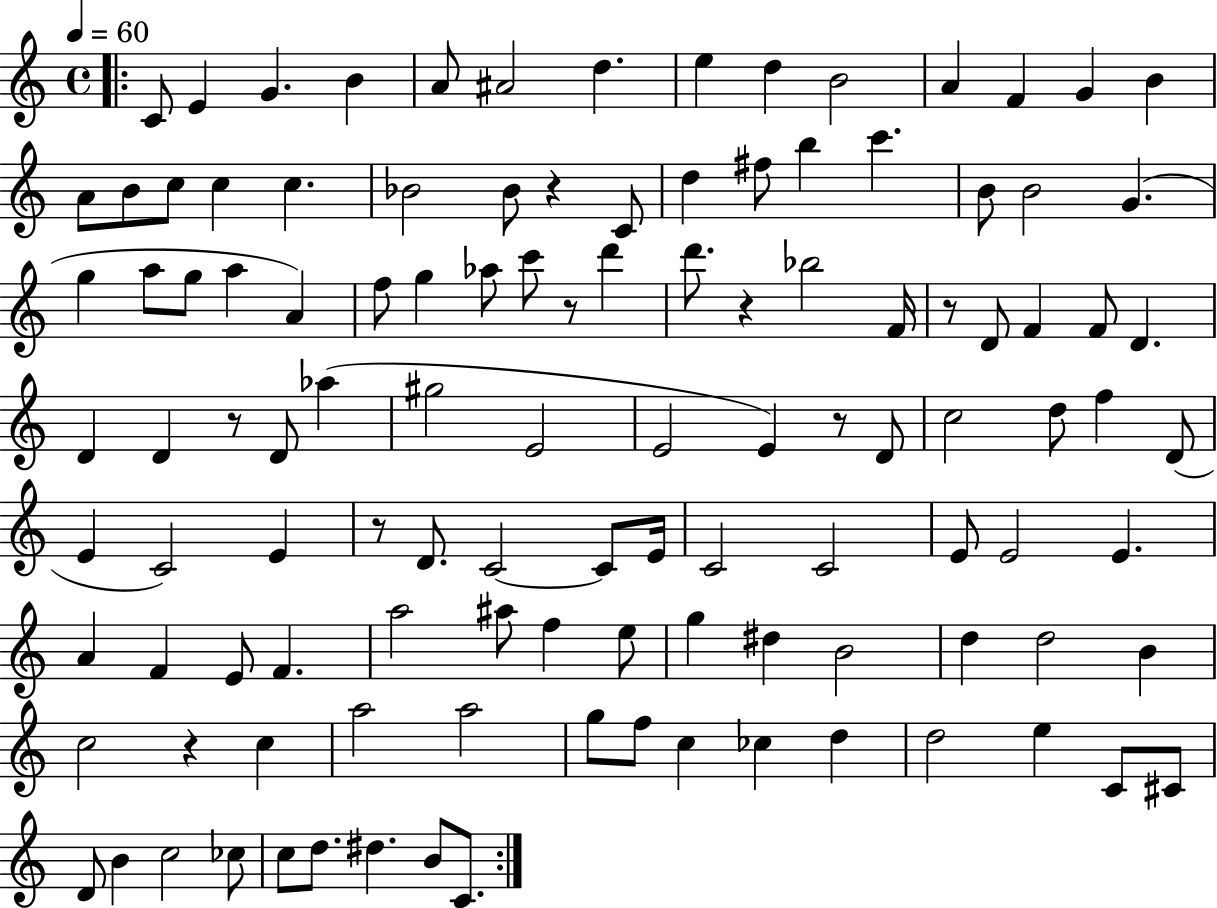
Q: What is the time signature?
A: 4/4